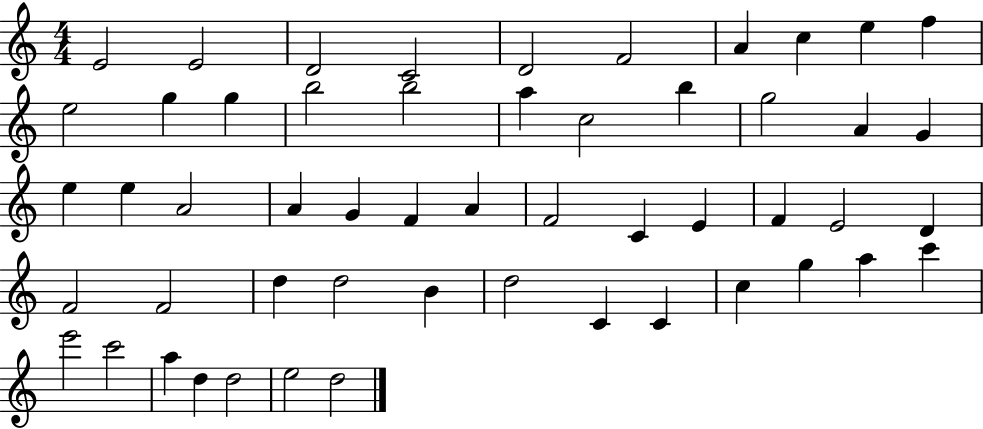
{
  \clef treble
  \numericTimeSignature
  \time 4/4
  \key c \major
  e'2 e'2 | d'2 c'2 | d'2 f'2 | a'4 c''4 e''4 f''4 | \break e''2 g''4 g''4 | b''2 b''2 | a''4 c''2 b''4 | g''2 a'4 g'4 | \break e''4 e''4 a'2 | a'4 g'4 f'4 a'4 | f'2 c'4 e'4 | f'4 e'2 d'4 | \break f'2 f'2 | d''4 d''2 b'4 | d''2 c'4 c'4 | c''4 g''4 a''4 c'''4 | \break e'''2 c'''2 | a''4 d''4 d''2 | e''2 d''2 | \bar "|."
}